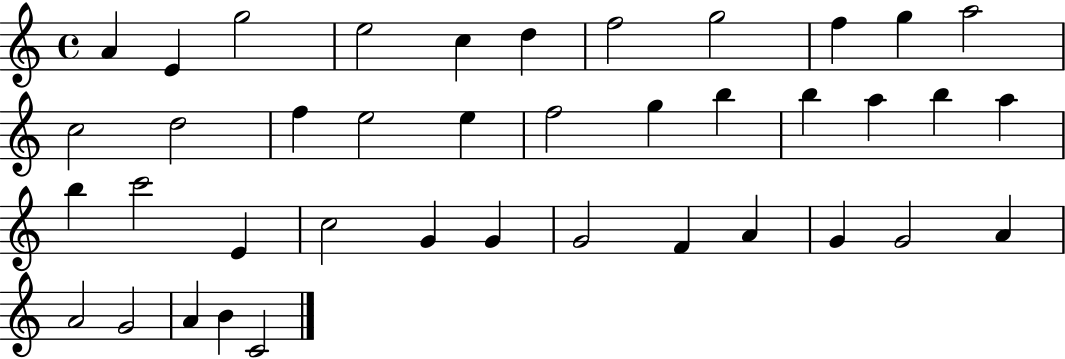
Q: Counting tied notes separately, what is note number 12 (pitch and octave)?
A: C5